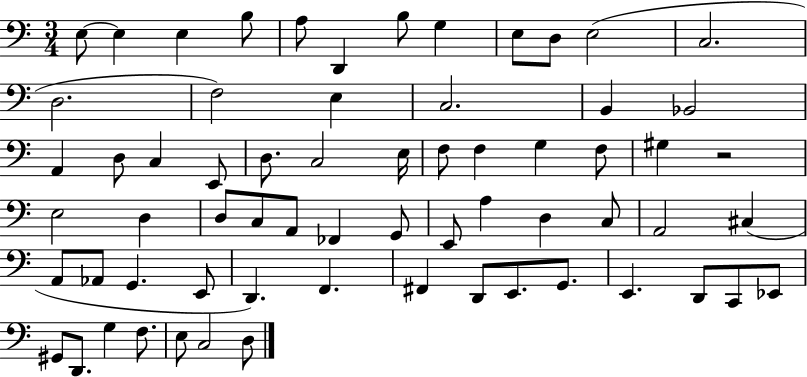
E3/e E3/q E3/q B3/e A3/e D2/q B3/e G3/q E3/e D3/e E3/h C3/h. D3/h. F3/h E3/q C3/h. B2/q Bb2/h A2/q D3/e C3/q E2/e D3/e. C3/h E3/s F3/e F3/q G3/q F3/e G#3/q R/h E3/h D3/q D3/e C3/e A2/e Fb2/q G2/e E2/e A3/q D3/q C3/e A2/h C#3/q A2/e Ab2/e G2/q. E2/e D2/q. F2/q. F#2/q D2/e E2/e. G2/e. E2/q. D2/e C2/e Eb2/e G#2/e D2/e. G3/q F3/e. E3/e C3/h D3/e